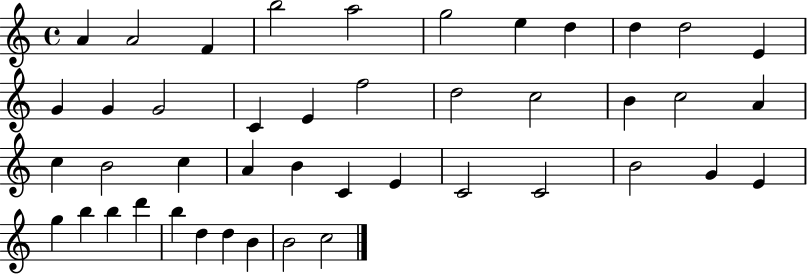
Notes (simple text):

A4/q A4/h F4/q B5/h A5/h G5/h E5/q D5/q D5/q D5/h E4/q G4/q G4/q G4/h C4/q E4/q F5/h D5/h C5/h B4/q C5/h A4/q C5/q B4/h C5/q A4/q B4/q C4/q E4/q C4/h C4/h B4/h G4/q E4/q G5/q B5/q B5/q D6/q B5/q D5/q D5/q B4/q B4/h C5/h